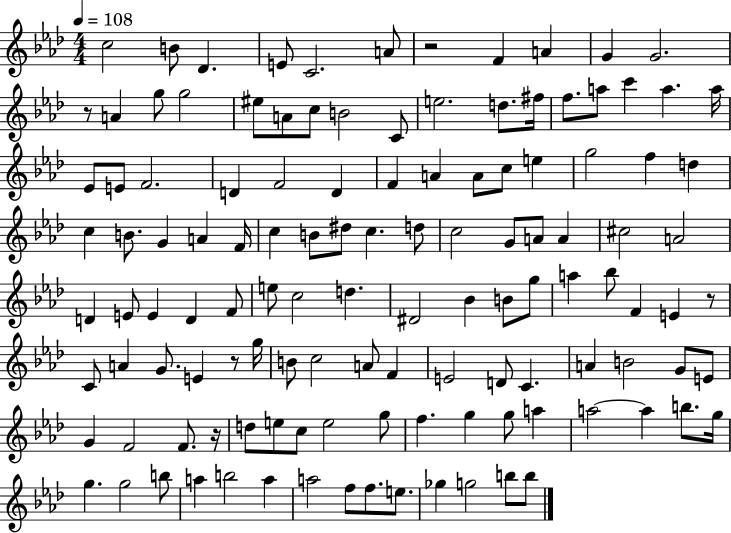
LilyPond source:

{
  \clef treble
  \numericTimeSignature
  \time 4/4
  \key aes \major
  \tempo 4 = 108
  c''2 b'8 des'4. | e'8 c'2. a'8 | r2 f'4 a'4 | g'4 g'2. | \break r8 a'4 g''8 g''2 | eis''8 a'8 c''8 b'2 c'8 | e''2. d''8. fis''16 | f''8. a''8 c'''4 a''4. a''16 | \break ees'8 e'8 f'2. | d'4 f'2 d'4 | f'4 a'4 a'8 c''8 e''4 | g''2 f''4 d''4 | \break c''4 b'8. g'4 a'4 f'16 | c''4 b'8 dis''8 c''4. d''8 | c''2 g'8 a'8 a'4 | cis''2 a'2 | \break d'4 e'8 e'4 d'4 f'8 | e''8 c''2 d''4. | dis'2 bes'4 b'8 g''8 | a''4 bes''8 f'4 e'4 r8 | \break c'8 a'4 g'8. e'4 r8 g''16 | b'8 c''2 a'8 f'4 | e'2 d'8 c'4. | a'4 b'2 g'8 e'8 | \break g'4 f'2 f'8. r16 | d''8 e''8 c''8 e''2 g''8 | f''4. g''4 g''8 a''4 | a''2~ a''4 b''8. g''16 | \break g''4. g''2 b''8 | a''4 b''2 a''4 | a''2 f''8 f''8. e''8. | ges''4 g''2 b''8 b''8 | \break \bar "|."
}